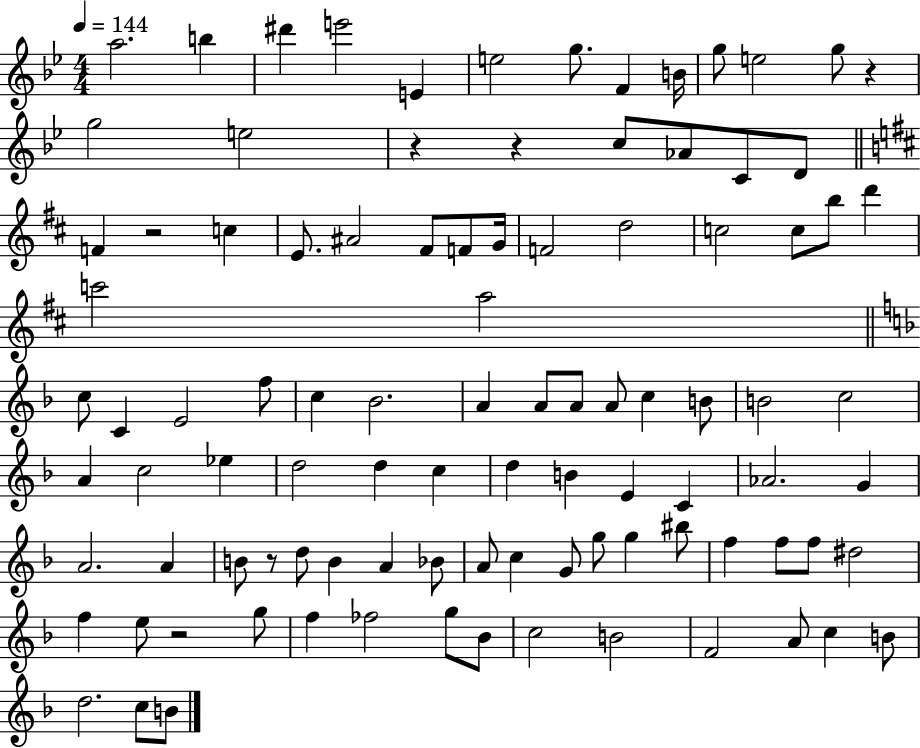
{
  \clef treble
  \numericTimeSignature
  \time 4/4
  \key bes \major
  \tempo 4 = 144
  a''2. b''4 | dis'''4 e'''2 e'4 | e''2 g''8. f'4 b'16 | g''8 e''2 g''8 r4 | \break g''2 e''2 | r4 r4 c''8 aes'8 c'8 d'8 | \bar "||" \break \key b \minor f'4 r2 c''4 | e'8. ais'2 fis'8 f'8 g'16 | f'2 d''2 | c''2 c''8 b''8 d'''4 | \break c'''2 a''2 | \bar "||" \break \key d \minor c''8 c'4 e'2 f''8 | c''4 bes'2. | a'4 a'8 a'8 a'8 c''4 b'8 | b'2 c''2 | \break a'4 c''2 ees''4 | d''2 d''4 c''4 | d''4 b'4 e'4 c'4 | aes'2. g'4 | \break a'2. a'4 | b'8 r8 d''8 b'4 a'4 bes'8 | a'8 c''4 g'8 g''8 g''4 bis''8 | f''4 f''8 f''8 dis''2 | \break f''4 e''8 r2 g''8 | f''4 fes''2 g''8 bes'8 | c''2 b'2 | f'2 a'8 c''4 b'8 | \break d''2. c''8 b'8 | \bar "|."
}